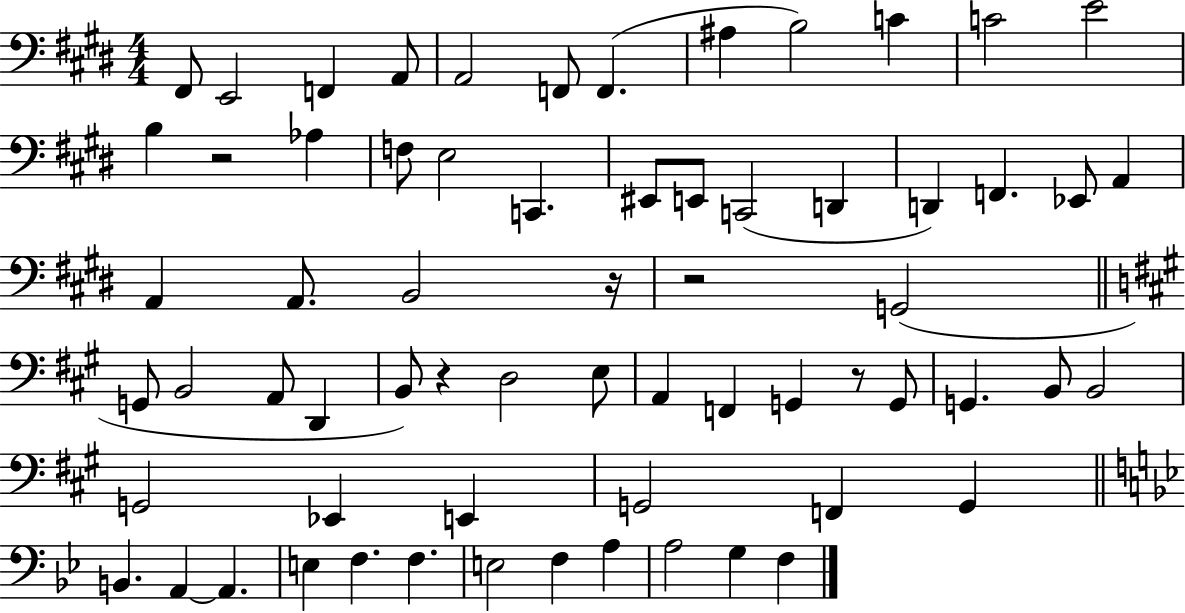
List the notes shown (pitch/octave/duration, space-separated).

F#2/e E2/h F2/q A2/e A2/h F2/e F2/q. A#3/q B3/h C4/q C4/h E4/h B3/q R/h Ab3/q F3/e E3/h C2/q. E#2/e E2/e C2/h D2/q D2/q F2/q. Eb2/e A2/q A2/q A2/e. B2/h R/s R/h G2/h G2/e B2/h A2/e D2/q B2/e R/q D3/h E3/e A2/q F2/q G2/q R/e G2/e G2/q. B2/e B2/h G2/h Eb2/q E2/q G2/h F2/q G2/q B2/q. A2/q A2/q. E3/q F3/q. F3/q. E3/h F3/q A3/q A3/h G3/q F3/q